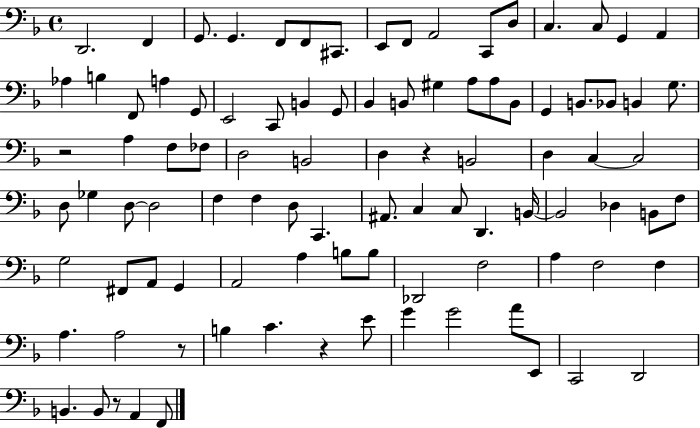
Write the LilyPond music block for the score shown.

{
  \clef bass
  \time 4/4
  \defaultTimeSignature
  \key f \major
  d,2. f,4 | g,8. g,4. f,8 f,8 cis,8. | e,8 f,8 a,2 c,8 d8 | c4. c8 g,4 a,4 | \break aes4 b4 f,8 a4 g,8 | e,2 c,8 b,4 g,8 | bes,4 b,8 gis4 a8 a8 b,8 | g,4 b,8. bes,8 b,4 g8. | \break r2 a4 f8 fes8 | d2 b,2 | d4 r4 b,2 | d4 c4~ c2 | \break d8 ges4 d8~ d2 | f4 f4 d8 c,4. | ais,8. c4 c8 d,4. b,16~ | b,2 des4 b,8 f8 | \break g2 fis,8 a,8 g,4 | a,2 a4 b8 b8 | des,2 f2 | a4 f2 f4 | \break a4. a2 r8 | b4 c'4. r4 e'8 | g'4 g'2 a'8 e,8 | c,2 d,2 | \break b,4. b,8 r8 a,4 f,8 | \bar "|."
}